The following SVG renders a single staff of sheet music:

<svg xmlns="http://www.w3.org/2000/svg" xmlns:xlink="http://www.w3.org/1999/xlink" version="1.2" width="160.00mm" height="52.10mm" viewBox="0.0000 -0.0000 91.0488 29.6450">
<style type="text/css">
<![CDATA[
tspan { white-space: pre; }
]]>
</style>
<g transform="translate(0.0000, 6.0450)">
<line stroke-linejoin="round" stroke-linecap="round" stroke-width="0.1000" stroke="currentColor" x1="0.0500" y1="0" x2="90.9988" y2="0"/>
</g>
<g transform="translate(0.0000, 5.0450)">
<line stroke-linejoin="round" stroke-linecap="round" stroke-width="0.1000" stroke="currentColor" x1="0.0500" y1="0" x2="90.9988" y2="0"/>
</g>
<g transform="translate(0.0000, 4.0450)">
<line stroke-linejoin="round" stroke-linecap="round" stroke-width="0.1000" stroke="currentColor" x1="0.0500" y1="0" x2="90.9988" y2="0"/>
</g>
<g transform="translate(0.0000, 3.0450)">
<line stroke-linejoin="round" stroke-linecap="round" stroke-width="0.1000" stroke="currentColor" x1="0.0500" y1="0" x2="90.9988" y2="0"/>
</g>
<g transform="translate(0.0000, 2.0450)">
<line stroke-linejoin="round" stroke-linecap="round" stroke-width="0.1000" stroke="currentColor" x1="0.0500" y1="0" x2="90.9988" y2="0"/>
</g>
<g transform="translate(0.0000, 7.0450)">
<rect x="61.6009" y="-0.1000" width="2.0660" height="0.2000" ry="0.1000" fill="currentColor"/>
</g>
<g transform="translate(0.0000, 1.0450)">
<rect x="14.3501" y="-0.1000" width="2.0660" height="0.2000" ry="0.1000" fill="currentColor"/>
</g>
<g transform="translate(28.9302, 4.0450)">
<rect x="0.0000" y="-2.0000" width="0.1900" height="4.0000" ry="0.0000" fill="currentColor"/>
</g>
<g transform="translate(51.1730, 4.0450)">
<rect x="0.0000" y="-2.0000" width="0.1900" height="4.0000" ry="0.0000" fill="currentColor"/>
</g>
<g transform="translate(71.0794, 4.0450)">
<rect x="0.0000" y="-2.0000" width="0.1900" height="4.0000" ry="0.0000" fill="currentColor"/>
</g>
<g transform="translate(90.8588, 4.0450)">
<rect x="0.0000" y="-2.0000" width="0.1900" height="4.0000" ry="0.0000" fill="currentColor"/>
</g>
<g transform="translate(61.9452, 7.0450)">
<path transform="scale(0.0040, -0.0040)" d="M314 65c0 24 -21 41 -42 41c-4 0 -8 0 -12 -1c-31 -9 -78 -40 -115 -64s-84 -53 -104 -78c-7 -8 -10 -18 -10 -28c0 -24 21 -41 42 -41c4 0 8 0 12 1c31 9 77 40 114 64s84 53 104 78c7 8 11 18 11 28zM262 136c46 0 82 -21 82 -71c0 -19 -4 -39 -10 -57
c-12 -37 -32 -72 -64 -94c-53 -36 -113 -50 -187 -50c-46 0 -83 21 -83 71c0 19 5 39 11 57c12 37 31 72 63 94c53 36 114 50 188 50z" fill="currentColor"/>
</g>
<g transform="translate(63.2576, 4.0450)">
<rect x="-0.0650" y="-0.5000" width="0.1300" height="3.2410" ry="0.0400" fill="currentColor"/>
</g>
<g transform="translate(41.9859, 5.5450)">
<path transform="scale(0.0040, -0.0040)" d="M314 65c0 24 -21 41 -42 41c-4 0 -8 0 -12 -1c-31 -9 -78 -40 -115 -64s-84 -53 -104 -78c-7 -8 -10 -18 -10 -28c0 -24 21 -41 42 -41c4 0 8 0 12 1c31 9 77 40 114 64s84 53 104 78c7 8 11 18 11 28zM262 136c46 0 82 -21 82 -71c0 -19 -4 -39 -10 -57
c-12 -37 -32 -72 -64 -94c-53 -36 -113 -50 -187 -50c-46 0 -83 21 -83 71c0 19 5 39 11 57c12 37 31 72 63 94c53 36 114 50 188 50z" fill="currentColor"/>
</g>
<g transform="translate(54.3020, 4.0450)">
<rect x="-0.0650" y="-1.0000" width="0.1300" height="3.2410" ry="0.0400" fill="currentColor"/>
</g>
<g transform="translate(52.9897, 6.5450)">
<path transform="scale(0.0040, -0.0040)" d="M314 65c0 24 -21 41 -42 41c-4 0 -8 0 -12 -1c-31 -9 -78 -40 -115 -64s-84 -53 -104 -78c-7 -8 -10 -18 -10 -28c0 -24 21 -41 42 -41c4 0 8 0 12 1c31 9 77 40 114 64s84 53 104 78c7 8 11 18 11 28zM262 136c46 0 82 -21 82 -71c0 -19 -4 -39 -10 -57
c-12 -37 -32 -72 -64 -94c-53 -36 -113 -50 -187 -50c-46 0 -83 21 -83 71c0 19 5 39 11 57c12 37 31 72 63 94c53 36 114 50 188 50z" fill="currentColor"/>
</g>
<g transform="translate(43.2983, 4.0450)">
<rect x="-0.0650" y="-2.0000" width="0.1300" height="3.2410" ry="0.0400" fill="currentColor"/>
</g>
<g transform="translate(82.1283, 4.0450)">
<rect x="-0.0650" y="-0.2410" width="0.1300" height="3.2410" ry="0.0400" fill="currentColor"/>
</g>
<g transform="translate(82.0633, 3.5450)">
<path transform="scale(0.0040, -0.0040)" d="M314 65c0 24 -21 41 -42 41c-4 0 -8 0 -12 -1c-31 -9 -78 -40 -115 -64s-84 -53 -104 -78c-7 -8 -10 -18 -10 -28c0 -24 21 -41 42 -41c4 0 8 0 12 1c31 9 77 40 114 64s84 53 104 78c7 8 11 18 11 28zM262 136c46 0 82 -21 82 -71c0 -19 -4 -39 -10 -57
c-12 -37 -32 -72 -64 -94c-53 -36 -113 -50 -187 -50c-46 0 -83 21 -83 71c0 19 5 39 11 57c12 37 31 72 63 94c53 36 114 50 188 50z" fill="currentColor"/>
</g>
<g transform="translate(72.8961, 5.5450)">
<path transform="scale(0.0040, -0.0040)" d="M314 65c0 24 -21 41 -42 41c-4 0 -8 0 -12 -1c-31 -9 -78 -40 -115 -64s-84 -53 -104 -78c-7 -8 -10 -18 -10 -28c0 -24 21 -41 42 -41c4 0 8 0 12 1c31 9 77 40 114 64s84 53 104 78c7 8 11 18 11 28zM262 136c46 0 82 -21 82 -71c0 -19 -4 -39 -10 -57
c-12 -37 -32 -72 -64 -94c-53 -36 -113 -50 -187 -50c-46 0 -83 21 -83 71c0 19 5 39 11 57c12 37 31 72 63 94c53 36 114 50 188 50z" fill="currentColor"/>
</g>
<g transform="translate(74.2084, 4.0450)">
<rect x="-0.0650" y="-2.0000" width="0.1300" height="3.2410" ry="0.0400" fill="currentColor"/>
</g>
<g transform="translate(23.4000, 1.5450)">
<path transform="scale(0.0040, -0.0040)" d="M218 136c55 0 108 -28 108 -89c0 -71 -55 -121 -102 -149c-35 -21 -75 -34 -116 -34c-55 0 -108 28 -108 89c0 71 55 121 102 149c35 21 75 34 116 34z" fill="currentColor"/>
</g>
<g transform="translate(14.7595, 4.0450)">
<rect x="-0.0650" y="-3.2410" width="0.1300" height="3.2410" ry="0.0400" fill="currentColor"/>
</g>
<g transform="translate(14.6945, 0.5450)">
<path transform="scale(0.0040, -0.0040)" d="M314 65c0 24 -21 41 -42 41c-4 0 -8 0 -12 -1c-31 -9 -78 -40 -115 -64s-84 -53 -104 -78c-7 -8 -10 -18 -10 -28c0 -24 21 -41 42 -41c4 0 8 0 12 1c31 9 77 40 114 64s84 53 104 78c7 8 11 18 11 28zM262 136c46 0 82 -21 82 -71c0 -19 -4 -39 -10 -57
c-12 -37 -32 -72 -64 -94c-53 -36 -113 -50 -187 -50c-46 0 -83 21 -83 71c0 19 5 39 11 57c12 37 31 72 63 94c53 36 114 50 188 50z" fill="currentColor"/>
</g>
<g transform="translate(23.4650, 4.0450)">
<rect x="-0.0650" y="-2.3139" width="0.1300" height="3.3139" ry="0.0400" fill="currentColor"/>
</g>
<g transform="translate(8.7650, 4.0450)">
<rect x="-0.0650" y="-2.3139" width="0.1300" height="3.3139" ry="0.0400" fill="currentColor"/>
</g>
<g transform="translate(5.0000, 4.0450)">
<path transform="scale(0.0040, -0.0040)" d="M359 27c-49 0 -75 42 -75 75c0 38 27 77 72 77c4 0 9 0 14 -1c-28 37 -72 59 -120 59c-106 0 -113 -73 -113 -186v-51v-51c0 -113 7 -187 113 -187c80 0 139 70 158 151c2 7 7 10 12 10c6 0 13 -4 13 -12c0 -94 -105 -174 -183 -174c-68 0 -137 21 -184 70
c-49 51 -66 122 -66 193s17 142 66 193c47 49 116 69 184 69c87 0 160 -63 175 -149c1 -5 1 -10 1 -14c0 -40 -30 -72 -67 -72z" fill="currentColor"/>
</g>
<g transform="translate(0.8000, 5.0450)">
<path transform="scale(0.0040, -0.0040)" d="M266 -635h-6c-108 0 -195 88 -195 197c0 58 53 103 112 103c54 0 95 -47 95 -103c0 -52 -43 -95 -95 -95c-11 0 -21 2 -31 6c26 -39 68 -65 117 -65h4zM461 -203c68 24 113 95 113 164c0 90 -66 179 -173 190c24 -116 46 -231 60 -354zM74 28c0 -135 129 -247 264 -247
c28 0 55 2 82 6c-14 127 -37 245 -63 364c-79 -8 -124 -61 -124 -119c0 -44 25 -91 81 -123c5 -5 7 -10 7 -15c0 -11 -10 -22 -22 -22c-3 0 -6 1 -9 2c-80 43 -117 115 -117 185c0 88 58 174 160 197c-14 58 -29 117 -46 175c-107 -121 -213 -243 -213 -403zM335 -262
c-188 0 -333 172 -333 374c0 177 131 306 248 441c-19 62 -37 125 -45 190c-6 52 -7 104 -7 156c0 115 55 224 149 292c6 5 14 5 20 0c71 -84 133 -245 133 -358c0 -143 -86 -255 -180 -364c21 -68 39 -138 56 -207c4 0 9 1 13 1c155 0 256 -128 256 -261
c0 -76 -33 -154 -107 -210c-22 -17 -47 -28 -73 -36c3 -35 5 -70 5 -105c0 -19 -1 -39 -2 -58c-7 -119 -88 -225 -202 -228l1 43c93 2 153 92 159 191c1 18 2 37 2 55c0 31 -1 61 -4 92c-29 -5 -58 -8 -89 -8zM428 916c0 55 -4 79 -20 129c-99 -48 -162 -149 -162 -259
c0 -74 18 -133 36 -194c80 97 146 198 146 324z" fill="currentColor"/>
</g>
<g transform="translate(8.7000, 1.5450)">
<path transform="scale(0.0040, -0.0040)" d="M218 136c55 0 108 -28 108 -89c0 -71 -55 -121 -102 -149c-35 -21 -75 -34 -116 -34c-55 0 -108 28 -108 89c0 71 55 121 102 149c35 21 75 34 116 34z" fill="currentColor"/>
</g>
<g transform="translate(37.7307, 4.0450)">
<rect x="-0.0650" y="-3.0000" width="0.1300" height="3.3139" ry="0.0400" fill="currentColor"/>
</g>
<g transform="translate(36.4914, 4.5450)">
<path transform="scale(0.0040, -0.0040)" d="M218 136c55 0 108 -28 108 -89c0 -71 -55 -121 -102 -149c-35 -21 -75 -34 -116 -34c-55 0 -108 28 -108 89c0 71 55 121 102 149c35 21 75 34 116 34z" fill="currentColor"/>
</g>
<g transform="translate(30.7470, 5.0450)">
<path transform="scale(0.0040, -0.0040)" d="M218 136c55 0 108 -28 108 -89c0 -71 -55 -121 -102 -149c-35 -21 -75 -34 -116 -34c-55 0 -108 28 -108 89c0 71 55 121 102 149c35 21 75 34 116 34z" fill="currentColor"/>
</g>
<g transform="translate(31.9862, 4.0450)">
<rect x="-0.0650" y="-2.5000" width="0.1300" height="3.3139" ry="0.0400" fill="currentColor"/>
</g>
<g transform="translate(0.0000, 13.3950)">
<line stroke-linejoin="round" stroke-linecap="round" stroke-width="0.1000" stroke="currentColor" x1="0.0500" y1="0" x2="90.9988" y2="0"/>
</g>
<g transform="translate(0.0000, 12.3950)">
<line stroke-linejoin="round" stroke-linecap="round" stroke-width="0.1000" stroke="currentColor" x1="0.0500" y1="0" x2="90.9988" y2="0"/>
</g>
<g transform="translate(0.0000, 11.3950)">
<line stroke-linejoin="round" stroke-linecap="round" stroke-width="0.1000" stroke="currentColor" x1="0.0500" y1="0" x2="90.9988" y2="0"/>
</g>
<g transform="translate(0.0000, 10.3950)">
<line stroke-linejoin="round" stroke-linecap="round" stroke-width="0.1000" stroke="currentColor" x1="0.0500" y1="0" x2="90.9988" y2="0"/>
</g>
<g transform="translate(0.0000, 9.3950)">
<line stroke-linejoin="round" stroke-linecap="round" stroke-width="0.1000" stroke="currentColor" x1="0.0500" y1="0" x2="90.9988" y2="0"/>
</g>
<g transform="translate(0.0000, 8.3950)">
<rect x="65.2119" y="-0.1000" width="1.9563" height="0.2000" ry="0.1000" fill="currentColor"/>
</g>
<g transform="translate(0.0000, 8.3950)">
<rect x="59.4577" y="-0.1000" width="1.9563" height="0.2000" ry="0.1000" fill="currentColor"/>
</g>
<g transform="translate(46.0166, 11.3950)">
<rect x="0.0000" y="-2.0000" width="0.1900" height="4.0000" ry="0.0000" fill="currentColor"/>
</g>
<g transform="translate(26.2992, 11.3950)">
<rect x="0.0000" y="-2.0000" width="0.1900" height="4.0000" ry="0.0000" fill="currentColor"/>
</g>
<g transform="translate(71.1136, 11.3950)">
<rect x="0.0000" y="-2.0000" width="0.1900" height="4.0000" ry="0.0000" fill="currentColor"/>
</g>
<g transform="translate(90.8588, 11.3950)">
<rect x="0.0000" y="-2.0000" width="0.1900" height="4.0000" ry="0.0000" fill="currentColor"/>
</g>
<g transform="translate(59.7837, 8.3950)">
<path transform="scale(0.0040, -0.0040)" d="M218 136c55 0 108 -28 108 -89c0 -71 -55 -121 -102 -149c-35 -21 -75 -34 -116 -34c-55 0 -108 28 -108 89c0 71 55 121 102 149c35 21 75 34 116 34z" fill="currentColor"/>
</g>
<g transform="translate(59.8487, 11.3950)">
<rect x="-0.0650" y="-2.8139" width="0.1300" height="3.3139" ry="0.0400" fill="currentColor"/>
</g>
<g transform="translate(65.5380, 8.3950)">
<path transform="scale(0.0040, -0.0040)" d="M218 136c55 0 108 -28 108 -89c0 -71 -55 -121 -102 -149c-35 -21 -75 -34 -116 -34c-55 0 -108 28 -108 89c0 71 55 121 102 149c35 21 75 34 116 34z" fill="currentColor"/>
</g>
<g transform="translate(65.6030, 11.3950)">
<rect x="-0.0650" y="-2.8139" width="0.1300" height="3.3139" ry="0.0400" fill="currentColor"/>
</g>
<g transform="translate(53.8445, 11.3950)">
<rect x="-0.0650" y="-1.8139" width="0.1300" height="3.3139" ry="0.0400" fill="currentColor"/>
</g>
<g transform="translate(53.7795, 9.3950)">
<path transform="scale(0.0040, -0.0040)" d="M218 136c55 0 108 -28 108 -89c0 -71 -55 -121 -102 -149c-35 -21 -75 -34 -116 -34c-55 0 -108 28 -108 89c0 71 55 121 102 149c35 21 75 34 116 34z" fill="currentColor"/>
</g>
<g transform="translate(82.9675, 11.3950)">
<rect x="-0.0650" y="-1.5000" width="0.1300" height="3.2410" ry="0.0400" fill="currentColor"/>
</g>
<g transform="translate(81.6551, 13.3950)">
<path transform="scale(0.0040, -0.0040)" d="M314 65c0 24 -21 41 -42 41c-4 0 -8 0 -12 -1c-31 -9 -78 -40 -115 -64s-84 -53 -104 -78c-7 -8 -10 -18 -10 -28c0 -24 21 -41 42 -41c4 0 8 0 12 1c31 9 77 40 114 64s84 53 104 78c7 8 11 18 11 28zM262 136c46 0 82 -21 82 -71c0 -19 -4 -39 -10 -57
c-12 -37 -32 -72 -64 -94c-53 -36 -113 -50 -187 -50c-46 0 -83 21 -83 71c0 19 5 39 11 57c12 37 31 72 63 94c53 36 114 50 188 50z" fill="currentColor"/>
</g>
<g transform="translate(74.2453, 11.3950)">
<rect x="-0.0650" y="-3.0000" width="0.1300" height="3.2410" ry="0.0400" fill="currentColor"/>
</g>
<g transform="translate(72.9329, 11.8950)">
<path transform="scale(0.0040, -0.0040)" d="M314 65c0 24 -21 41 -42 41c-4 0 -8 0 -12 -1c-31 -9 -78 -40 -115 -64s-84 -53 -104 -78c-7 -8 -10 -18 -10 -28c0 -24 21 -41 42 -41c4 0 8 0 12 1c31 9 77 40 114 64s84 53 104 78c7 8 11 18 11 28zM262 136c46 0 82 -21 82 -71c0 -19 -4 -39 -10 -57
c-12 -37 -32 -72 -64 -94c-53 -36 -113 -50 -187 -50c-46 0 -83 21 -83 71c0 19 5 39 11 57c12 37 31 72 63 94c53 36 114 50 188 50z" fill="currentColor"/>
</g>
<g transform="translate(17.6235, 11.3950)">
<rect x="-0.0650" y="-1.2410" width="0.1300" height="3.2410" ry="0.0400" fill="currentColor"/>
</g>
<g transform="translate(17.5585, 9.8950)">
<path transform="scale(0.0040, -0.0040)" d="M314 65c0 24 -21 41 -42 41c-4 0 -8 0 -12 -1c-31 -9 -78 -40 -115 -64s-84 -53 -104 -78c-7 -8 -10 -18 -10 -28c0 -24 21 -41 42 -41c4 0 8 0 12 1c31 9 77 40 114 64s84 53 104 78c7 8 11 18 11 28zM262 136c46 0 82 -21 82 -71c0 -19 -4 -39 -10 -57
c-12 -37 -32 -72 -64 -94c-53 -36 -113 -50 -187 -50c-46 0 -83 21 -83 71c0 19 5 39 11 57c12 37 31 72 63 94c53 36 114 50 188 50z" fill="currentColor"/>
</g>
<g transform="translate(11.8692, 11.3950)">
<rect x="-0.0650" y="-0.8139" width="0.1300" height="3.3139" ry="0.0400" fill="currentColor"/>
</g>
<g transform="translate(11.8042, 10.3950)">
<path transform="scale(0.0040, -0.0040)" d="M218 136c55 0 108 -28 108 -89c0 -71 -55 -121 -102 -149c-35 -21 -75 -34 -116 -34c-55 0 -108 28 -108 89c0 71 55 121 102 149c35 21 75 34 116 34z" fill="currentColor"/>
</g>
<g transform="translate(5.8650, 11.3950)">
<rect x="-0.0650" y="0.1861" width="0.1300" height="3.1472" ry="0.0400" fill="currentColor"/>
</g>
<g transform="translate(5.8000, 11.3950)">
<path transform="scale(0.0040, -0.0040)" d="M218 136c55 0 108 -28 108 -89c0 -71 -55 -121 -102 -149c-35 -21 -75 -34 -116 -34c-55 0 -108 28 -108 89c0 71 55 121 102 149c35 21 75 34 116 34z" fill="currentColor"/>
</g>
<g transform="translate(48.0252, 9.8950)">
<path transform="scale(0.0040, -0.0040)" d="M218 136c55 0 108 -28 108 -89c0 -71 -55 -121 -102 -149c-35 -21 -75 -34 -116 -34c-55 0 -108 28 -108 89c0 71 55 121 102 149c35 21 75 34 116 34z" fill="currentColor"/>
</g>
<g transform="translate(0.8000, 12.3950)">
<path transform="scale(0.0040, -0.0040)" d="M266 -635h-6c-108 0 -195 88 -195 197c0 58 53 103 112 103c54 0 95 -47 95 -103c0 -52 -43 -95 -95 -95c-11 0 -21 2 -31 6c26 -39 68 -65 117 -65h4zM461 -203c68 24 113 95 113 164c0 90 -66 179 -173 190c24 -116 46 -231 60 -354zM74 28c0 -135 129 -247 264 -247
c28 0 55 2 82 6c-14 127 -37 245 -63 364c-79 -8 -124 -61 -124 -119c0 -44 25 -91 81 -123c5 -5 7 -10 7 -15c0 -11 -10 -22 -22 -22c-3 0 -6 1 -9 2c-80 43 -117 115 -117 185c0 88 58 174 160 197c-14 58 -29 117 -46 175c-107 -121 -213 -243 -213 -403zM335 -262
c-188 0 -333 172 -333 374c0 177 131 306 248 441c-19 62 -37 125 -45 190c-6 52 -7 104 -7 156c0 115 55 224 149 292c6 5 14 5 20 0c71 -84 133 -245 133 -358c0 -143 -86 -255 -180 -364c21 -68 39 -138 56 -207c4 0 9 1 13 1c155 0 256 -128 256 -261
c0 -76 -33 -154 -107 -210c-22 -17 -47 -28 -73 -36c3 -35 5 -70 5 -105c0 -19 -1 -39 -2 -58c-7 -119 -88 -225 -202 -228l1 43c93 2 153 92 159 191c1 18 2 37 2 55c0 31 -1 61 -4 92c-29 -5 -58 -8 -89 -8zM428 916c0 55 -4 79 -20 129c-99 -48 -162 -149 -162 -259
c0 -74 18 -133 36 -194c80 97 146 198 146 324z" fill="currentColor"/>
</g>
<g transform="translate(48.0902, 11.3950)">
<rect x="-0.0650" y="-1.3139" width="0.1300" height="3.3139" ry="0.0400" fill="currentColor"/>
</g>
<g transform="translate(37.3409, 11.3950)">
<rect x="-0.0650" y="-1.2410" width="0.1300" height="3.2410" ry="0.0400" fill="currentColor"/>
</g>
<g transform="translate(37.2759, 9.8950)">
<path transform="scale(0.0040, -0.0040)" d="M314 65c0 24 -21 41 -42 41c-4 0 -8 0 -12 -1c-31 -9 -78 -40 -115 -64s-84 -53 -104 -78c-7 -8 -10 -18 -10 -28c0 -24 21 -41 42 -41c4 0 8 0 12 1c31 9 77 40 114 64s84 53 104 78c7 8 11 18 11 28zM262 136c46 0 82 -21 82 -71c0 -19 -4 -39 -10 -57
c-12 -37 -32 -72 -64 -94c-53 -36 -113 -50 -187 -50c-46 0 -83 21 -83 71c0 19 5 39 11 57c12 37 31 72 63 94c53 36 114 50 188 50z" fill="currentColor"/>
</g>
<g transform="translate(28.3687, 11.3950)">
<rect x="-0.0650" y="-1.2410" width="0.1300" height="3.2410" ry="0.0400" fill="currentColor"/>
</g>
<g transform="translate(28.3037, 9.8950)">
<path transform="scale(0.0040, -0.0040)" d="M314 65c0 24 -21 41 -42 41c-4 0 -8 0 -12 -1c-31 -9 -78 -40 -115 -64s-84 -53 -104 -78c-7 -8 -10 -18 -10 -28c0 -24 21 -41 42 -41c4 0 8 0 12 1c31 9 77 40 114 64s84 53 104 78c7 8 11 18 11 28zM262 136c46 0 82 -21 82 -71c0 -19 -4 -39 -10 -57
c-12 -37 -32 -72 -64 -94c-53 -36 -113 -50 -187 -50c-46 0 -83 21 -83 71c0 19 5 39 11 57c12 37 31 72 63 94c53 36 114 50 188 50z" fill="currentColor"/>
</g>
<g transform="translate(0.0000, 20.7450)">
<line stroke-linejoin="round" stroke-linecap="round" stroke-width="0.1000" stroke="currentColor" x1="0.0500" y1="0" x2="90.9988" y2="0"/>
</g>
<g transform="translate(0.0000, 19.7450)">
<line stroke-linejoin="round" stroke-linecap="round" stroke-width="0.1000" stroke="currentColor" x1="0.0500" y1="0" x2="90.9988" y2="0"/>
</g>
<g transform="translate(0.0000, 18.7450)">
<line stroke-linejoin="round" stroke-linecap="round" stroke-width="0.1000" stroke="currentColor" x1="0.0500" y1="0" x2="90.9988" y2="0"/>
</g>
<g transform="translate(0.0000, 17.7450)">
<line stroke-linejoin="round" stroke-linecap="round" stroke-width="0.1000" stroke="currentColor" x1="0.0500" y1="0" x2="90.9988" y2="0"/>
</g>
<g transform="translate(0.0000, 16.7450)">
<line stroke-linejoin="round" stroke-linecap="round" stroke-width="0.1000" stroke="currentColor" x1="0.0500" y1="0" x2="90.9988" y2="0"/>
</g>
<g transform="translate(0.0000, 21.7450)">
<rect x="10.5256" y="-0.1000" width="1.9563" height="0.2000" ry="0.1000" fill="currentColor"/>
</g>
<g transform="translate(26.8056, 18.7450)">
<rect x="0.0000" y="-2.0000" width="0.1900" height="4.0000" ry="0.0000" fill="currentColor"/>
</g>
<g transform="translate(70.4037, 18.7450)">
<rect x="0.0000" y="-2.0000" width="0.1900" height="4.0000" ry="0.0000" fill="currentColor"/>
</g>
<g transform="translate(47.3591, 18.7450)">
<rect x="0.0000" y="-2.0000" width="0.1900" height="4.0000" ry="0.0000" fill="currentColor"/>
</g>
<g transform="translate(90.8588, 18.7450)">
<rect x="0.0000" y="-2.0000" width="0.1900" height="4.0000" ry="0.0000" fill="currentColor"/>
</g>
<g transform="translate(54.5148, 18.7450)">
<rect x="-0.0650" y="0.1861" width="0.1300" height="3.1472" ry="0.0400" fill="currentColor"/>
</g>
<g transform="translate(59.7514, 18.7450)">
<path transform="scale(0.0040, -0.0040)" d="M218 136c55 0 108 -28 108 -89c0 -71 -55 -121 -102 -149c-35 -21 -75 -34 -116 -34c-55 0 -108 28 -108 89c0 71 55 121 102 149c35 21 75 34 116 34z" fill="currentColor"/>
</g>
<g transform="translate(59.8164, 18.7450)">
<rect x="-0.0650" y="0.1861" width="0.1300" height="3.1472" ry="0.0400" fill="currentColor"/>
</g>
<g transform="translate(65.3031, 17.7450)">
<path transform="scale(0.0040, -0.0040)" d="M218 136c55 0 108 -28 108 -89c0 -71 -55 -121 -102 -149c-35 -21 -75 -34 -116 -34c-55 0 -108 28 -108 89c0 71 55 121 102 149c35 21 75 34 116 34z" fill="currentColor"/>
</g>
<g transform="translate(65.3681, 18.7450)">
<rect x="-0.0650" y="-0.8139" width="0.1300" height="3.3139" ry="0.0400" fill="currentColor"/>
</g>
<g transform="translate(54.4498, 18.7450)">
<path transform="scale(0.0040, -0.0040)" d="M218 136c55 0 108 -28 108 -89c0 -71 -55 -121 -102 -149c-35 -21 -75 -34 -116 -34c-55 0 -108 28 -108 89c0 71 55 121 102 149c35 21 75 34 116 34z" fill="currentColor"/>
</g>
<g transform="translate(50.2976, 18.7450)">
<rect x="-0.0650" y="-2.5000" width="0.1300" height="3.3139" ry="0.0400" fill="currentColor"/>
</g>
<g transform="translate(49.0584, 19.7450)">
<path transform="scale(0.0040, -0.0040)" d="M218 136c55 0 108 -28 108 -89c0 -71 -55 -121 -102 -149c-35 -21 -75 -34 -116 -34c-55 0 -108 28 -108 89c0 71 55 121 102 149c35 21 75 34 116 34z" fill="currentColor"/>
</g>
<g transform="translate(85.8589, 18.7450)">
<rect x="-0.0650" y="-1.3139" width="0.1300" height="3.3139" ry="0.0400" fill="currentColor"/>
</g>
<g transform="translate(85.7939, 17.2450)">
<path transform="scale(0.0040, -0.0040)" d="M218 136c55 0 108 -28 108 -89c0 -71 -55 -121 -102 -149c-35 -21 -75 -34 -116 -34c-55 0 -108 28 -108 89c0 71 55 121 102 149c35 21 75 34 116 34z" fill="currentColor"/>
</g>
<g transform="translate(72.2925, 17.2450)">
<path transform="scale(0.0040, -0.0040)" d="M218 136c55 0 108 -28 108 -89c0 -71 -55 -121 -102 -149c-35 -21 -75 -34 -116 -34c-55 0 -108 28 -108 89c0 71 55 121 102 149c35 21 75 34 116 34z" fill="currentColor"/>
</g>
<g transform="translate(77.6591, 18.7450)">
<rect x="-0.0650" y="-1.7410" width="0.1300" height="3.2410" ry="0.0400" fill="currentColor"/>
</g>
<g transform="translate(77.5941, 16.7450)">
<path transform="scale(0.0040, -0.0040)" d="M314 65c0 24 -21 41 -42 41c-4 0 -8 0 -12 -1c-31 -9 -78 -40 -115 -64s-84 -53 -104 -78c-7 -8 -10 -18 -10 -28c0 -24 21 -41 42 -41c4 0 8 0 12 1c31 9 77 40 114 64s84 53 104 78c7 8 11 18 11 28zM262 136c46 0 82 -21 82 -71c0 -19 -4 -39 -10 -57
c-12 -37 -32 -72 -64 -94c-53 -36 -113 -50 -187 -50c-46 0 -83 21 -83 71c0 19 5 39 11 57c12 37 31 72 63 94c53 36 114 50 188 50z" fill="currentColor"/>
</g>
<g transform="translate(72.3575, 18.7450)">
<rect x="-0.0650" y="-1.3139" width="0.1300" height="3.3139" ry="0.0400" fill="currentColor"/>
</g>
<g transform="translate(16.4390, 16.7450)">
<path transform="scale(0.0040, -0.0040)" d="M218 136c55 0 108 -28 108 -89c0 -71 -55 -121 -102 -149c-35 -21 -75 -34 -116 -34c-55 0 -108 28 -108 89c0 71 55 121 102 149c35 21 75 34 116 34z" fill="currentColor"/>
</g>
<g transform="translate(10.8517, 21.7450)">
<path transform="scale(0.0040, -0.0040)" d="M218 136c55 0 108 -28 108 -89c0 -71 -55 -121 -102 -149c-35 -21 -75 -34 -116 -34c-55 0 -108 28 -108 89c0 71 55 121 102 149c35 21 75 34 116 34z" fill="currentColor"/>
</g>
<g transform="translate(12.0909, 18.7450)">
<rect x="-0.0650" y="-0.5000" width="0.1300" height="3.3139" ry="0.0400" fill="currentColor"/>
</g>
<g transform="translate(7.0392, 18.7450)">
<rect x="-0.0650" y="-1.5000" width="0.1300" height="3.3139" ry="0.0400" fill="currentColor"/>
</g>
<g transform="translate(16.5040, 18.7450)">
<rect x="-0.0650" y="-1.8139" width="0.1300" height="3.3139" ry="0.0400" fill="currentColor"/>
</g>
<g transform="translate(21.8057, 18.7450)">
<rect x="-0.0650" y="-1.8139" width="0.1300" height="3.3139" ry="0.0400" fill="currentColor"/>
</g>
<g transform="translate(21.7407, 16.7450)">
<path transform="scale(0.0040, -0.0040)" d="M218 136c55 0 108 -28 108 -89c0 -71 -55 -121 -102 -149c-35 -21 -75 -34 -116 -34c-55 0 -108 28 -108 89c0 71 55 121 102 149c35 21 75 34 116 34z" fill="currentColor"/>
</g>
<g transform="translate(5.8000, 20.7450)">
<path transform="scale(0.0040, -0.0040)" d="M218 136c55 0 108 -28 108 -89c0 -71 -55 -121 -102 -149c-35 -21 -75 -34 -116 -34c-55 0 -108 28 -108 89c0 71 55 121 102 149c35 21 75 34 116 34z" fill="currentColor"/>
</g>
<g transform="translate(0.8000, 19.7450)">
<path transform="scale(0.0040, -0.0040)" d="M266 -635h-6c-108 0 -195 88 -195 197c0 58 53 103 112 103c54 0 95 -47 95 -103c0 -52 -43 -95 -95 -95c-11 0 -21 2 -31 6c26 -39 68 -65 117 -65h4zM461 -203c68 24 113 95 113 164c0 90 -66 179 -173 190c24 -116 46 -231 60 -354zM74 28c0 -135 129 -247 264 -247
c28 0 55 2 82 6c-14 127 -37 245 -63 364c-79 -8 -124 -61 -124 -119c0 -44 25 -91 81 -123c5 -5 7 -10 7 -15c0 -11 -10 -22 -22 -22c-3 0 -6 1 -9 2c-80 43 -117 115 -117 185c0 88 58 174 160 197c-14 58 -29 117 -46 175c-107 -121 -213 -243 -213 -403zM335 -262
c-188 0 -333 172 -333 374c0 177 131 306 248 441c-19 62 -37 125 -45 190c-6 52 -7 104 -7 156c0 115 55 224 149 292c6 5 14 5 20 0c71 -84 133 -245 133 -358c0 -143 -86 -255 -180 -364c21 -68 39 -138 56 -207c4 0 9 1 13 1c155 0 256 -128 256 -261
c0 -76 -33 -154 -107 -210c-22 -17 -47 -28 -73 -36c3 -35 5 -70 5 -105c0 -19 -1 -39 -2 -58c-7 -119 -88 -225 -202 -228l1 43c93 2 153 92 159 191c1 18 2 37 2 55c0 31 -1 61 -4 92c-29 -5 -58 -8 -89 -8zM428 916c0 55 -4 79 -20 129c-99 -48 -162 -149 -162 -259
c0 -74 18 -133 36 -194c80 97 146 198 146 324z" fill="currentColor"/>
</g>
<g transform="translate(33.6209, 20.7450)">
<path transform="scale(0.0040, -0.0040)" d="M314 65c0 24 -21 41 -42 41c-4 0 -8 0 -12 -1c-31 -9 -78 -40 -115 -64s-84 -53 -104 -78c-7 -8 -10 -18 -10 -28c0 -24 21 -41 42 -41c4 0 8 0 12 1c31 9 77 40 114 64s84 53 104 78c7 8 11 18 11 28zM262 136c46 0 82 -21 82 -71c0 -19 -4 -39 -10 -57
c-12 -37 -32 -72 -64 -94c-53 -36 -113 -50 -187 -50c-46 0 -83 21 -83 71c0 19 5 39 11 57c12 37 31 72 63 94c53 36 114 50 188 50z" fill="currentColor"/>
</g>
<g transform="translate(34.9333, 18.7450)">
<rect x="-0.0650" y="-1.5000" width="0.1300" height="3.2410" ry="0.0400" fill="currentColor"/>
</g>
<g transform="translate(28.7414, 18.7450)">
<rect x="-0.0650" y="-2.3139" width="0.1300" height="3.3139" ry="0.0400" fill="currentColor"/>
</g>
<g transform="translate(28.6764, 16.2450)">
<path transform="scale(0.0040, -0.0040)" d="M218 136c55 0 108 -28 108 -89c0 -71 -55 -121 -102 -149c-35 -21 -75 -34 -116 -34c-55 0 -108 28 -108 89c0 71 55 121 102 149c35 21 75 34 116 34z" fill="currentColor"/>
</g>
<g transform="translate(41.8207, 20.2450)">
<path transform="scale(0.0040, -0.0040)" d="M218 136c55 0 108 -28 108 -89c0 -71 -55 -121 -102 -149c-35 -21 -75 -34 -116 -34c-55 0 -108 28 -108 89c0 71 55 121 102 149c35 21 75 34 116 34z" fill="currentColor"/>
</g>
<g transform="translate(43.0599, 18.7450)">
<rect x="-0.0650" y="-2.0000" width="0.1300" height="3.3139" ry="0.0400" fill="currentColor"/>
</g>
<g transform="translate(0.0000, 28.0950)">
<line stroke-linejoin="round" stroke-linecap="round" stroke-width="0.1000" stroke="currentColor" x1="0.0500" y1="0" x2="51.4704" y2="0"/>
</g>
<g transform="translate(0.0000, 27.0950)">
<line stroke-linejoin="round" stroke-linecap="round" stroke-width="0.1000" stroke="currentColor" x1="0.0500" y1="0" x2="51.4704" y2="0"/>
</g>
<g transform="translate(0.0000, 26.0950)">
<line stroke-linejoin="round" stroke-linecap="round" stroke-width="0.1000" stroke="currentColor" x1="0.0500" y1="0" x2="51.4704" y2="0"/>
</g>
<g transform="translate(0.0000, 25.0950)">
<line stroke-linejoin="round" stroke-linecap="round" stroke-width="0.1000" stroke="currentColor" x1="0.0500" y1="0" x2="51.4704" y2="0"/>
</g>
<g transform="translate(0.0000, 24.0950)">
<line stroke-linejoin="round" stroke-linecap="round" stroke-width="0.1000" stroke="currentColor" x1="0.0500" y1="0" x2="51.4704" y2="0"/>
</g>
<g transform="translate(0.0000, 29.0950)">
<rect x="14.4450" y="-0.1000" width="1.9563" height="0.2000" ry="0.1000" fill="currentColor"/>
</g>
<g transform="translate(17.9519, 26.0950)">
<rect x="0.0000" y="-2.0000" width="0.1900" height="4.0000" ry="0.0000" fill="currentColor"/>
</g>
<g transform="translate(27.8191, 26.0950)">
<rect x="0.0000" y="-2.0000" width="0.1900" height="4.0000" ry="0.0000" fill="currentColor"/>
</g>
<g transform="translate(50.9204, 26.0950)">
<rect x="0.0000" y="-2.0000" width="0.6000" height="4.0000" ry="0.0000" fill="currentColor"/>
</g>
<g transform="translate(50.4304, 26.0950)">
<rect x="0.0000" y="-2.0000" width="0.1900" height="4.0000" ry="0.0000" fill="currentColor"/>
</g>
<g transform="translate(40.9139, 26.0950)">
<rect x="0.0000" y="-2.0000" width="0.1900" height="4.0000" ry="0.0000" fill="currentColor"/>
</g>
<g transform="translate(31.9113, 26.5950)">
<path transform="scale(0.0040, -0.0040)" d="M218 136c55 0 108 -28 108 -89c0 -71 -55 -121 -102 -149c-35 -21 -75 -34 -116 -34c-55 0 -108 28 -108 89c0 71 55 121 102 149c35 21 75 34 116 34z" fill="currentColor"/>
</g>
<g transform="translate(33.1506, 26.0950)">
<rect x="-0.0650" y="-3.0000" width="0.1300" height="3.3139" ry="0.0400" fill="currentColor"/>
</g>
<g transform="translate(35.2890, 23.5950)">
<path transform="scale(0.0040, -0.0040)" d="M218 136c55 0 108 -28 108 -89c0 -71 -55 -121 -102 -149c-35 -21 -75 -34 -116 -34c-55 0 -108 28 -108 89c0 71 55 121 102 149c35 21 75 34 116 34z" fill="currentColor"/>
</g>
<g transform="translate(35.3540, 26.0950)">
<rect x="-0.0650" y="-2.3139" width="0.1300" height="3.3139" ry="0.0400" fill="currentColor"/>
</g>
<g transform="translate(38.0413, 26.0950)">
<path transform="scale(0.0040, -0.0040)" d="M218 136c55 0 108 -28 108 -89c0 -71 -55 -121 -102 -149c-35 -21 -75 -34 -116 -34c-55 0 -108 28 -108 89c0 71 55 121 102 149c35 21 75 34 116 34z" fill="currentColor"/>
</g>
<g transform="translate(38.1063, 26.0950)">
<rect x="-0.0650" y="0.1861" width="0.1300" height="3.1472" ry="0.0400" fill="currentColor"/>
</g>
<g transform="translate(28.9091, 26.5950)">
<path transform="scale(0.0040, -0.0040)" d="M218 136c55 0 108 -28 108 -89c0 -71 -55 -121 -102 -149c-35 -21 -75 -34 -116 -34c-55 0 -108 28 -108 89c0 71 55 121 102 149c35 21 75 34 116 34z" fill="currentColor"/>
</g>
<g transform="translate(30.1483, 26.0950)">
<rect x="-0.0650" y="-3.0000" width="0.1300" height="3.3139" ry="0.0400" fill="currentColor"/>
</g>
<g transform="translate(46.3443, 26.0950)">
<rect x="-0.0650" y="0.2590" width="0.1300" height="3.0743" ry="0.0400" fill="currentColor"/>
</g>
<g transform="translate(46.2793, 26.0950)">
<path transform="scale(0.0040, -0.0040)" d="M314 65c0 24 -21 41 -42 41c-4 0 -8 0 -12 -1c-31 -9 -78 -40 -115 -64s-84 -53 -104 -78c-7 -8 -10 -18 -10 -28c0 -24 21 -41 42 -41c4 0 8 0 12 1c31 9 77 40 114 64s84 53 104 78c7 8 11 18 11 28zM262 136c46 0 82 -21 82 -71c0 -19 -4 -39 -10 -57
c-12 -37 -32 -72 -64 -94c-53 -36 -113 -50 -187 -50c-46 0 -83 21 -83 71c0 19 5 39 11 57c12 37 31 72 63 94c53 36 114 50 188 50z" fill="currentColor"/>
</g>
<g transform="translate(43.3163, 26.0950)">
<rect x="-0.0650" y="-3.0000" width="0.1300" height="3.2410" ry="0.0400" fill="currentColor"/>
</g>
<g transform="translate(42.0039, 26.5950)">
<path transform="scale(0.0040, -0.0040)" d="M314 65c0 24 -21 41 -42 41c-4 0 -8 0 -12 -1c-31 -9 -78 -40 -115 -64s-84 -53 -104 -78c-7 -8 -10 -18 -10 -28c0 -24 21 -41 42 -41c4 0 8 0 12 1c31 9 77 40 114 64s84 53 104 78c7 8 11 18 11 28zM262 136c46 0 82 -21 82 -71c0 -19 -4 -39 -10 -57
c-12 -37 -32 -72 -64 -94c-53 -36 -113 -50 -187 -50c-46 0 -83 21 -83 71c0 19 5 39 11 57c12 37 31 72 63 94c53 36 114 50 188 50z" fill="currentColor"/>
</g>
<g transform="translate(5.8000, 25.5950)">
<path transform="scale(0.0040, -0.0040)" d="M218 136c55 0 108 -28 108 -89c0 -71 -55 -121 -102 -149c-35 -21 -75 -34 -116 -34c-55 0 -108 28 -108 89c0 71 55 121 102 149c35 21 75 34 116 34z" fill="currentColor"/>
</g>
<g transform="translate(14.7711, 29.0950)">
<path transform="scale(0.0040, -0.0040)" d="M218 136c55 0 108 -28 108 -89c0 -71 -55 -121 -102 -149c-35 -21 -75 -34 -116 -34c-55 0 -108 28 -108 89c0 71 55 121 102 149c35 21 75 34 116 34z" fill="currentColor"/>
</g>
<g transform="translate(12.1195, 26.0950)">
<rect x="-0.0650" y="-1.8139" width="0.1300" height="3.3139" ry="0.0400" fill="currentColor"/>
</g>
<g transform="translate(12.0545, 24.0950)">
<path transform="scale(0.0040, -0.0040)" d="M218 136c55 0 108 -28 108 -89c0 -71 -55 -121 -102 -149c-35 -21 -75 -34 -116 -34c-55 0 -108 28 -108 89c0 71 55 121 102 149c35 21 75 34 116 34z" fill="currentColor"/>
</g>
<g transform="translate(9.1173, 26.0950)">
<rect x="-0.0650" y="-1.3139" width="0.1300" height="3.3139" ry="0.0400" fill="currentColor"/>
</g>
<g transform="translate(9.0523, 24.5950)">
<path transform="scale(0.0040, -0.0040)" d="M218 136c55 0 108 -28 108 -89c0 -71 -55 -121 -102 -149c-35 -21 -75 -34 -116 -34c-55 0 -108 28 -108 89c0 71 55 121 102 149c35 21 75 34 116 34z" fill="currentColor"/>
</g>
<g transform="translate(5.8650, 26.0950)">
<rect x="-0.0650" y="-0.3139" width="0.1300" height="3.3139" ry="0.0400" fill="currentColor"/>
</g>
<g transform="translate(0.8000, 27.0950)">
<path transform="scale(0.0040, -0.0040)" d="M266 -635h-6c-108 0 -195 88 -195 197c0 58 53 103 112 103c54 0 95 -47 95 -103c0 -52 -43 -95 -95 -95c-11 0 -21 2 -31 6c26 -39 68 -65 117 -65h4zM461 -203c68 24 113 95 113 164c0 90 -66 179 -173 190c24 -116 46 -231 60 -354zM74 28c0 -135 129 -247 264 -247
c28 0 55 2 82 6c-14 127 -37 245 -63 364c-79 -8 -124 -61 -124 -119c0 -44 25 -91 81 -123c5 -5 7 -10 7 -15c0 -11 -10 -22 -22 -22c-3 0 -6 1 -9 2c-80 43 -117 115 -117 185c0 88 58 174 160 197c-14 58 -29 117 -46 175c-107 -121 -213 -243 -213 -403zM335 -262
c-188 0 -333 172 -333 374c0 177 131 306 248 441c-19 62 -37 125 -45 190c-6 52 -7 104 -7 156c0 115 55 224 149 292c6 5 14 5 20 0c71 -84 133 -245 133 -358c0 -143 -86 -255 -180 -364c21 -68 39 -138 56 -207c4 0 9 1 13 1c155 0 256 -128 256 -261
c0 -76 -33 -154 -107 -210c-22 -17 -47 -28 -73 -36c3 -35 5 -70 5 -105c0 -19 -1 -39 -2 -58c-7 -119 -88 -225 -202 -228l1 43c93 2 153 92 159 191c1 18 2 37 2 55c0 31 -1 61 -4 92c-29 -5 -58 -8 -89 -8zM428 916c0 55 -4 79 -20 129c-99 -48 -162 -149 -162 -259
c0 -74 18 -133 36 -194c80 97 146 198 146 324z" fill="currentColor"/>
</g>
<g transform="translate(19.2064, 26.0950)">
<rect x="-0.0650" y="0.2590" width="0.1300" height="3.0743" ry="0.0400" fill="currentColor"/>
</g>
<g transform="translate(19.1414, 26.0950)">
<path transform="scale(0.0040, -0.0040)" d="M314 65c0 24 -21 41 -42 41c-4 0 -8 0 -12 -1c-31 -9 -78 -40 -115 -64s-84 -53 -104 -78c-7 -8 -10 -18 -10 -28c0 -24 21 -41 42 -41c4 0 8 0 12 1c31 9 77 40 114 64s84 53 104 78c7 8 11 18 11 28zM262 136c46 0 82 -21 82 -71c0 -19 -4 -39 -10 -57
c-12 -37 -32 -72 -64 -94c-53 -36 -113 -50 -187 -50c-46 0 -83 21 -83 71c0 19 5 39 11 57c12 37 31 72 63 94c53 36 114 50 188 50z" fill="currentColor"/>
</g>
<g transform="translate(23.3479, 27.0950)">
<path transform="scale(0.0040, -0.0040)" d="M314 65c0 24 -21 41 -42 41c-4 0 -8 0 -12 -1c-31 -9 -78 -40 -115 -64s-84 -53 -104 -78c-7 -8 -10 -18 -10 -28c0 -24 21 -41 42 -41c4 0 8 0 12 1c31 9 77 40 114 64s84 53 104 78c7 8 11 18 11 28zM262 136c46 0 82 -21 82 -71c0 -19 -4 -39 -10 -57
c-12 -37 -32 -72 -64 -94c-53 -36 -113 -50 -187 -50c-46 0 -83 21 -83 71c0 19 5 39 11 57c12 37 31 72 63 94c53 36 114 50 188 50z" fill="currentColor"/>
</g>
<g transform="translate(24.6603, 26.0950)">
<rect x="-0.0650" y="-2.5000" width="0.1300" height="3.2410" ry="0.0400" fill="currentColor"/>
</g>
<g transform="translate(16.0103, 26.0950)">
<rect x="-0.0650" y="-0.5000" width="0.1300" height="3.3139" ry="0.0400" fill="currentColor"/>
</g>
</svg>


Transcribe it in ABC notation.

X:1
T:
M:C
L:1/8
K:C
g2 b4 g2 | G2 A2 F4 | D4 C4 | F4 c4 |
B2 d2 e4 | e4 e4 | e2 f2 a2 a2 | A4 E4 |
E2 C2 f2 f2 | g2 E4 F2 | G2 B2 B2 d2 | e2 f4 e2 |
c2 e2 f2 C2 | B4 G4 | A2 A2 g2 B2 | A4 B4 |]